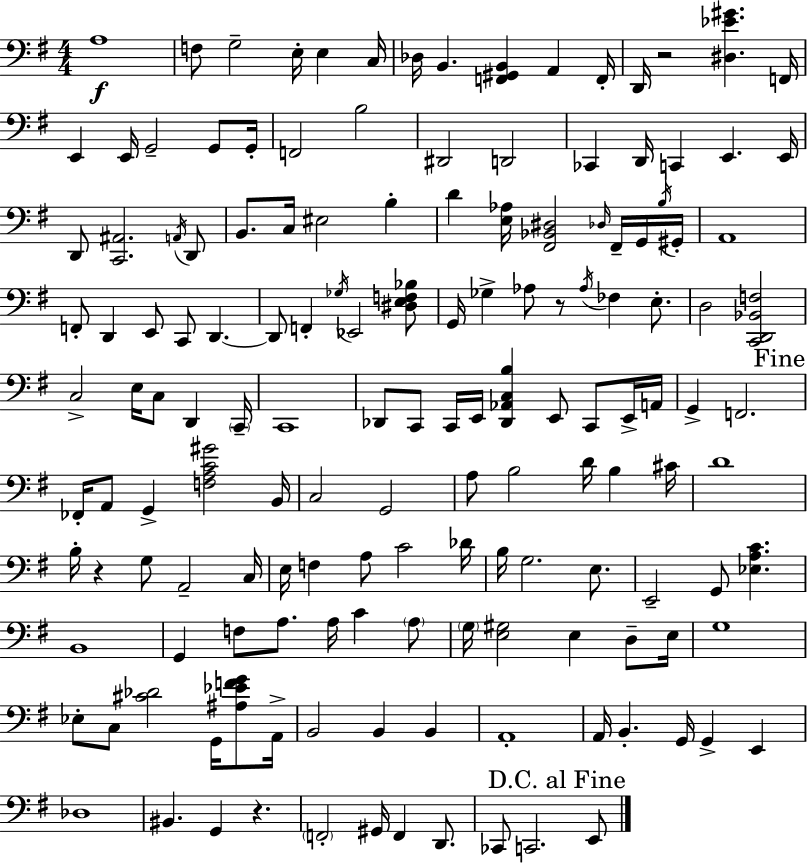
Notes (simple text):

A3/w F3/e G3/h E3/s E3/q C3/s Db3/s B2/q. [F2,G#2,B2]/q A2/q F2/s D2/s R/h [D#3,Eb4,G#4]/q. F2/s E2/q E2/s G2/h G2/e G2/s F2/h B3/h D#2/h D2/h Cb2/q D2/s C2/q E2/q. E2/s D2/e [C2,A#2]/h. {A2/s} D2/e B2/e. C3/s E#3/h B3/q D4/q [E3,Ab3]/s [F#2,Bb2,D#3]/h {Db3/s} F#2/s G2/s {B3/s} G#2/s A2/w F2/e D2/q E2/e C2/e D2/q. D2/e F2/q {Gb3/s} Eb2/h [D#3,E3,F3,Bb3]/e G2/s Gb3/q Ab3/e R/e {Ab3/s} Fb3/q E3/e. D3/h [C2,D2,Bb2,F3]/h C3/h E3/s C3/e D2/q C2/s C2/w Db2/e C2/e C2/s E2/s [Db2,Ab2,C3,B3]/q E2/e C2/e E2/s A2/s G2/q F2/h. Fb2/s A2/e G2/q [F3,A3,C4,G#4]/h B2/s C3/h G2/h A3/e B3/h D4/s B3/q C#4/s D4/w B3/s R/q G3/e A2/h C3/s E3/s F3/q A3/e C4/h Db4/s B3/s G3/h. E3/e. E2/h G2/e [Eb3,A3,C4]/q. B2/w G2/q F3/e A3/e. A3/s C4/q A3/e G3/s [E3,G#3]/h E3/q D3/e E3/s G3/w Eb3/e C3/e [C#4,Db4]/h G2/s [A#3,Eb4,F4,G4]/e A2/s B2/h B2/q B2/q A2/w A2/s B2/q. G2/s G2/q E2/q Db3/w B#2/q. G2/q R/q. F2/h G#2/s F2/q D2/e. Cb2/e C2/h. E2/e